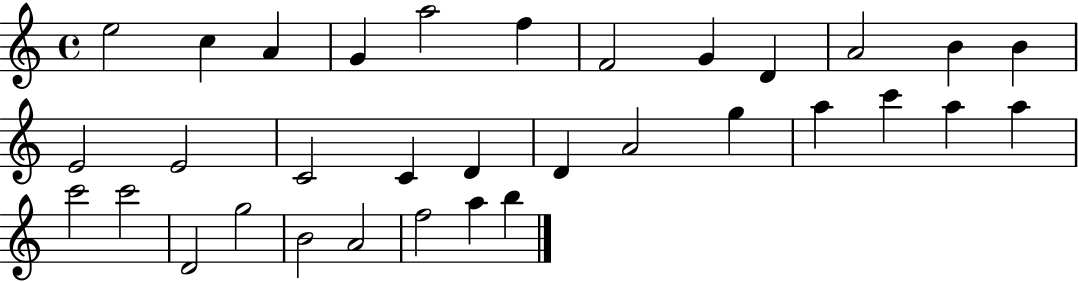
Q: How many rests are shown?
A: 0